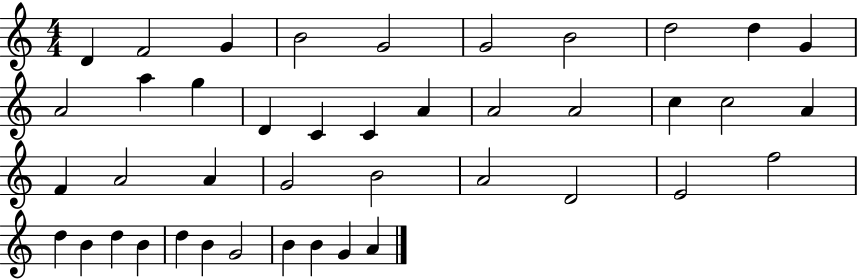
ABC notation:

X:1
T:
M:4/4
L:1/8
K:C
D2 F4 G2 | B4 G4 | G4 B4 | d4 d2 G2 |
A4 a2 g2 | D2 C2 C2 A2 | A4 A4 | c2 c4 A2 |
F2 A4 A2 | G4 B4 | A4 D4 | E4 f4 |
d2 B2 d2 B2 | d2 B2 G4 | B2 B2 G2 A2 |]